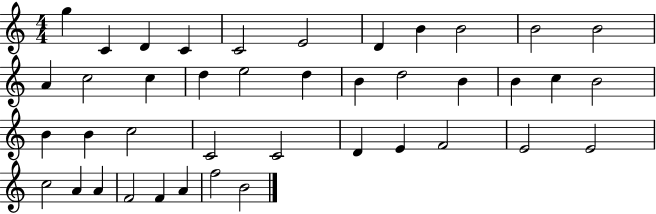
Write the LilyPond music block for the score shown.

{
  \clef treble
  \numericTimeSignature
  \time 4/4
  \key c \major
  g''4 c'4 d'4 c'4 | c'2 e'2 | d'4 b'4 b'2 | b'2 b'2 | \break a'4 c''2 c''4 | d''4 e''2 d''4 | b'4 d''2 b'4 | b'4 c''4 b'2 | \break b'4 b'4 c''2 | c'2 c'2 | d'4 e'4 f'2 | e'2 e'2 | \break c''2 a'4 a'4 | f'2 f'4 a'4 | f''2 b'2 | \bar "|."
}